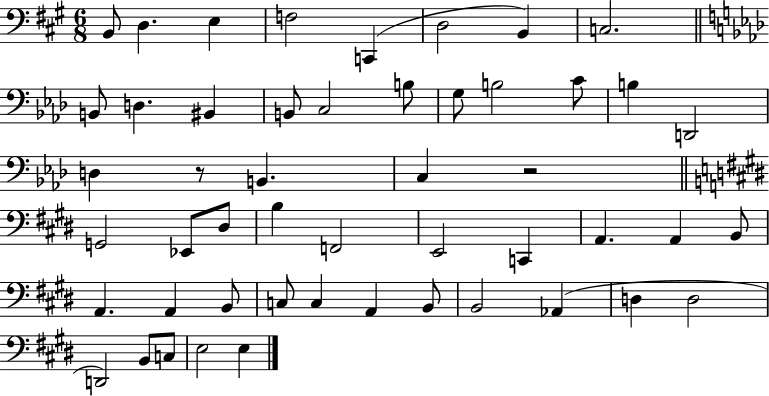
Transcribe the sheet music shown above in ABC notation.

X:1
T:
M:6/8
L:1/8
K:A clef=bass
B,, D,3 E,2 | =F,4 (=C,,2 | D,4 B,,2) | =C,6 ||
K:Fm clef=bass
=B,, =D,3 ^B,,2 | =B,, C,4 =B, | G, =B,4 C | =B,2 =D,,4 |
=D,2 z =B,,3 | C,2 z4 ||
K:E clef=bass
=G,,4 _E,, D, | B,2 =F,,4 | E,,4 =C,,2 | A,,3 A,,2 B,, |
A,,3 A,,2 B,, | =C, =C,2 A,,2 B,, | B,,4 (_A,,2 | =D,2 =D,4 |
=D,,4) B,, =C, | E,4 E,2 |]